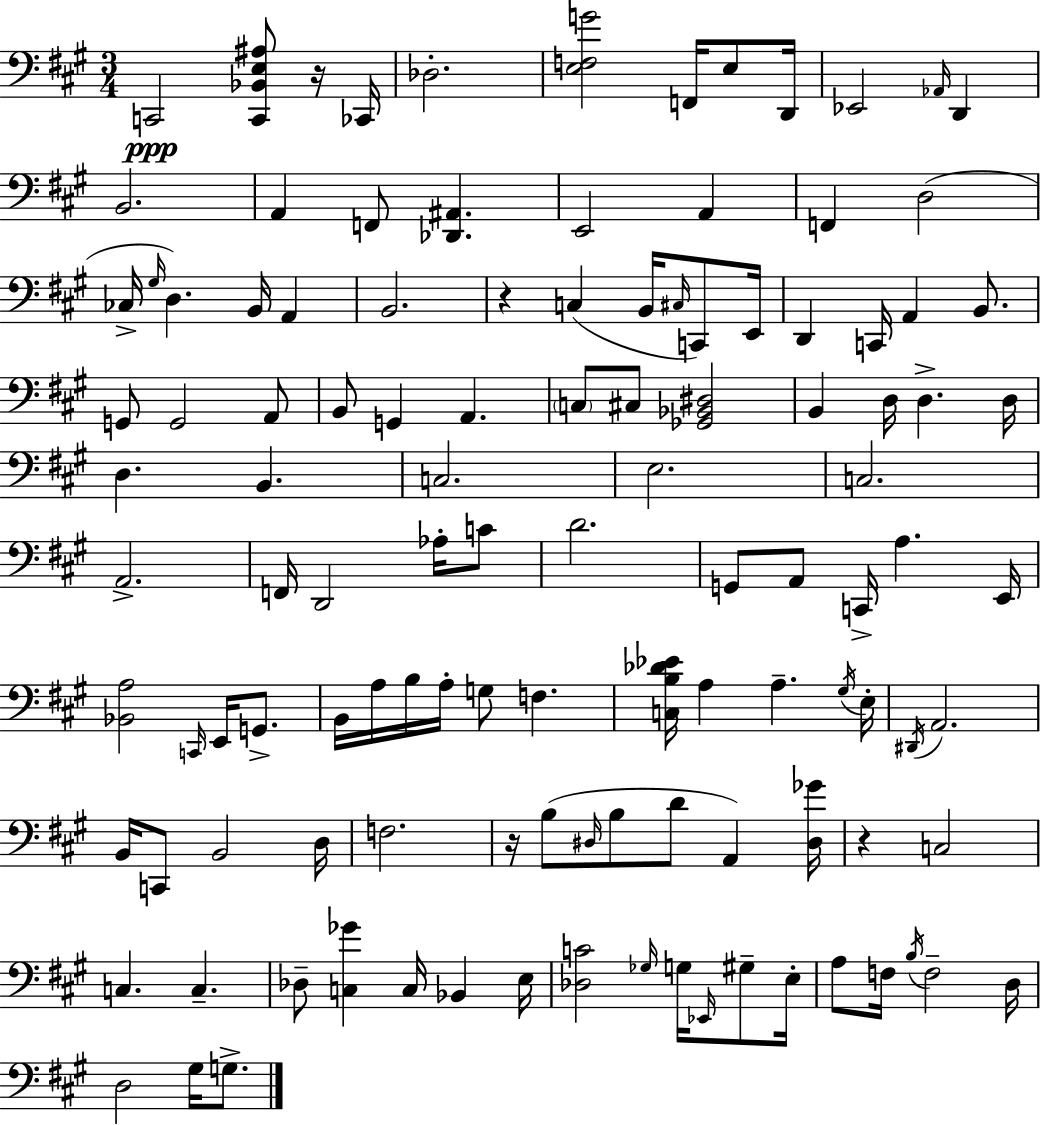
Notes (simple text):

C2/h [C2,Bb2,E3,A#3]/e R/s Cb2/s Db3/h. [E3,F3,G4]/h F2/s E3/e D2/s Eb2/h {Ab2/s} D2/q B2/h. A2/q F2/e [Db2,A#2]/q. E2/h A2/q F2/q D3/h Cb3/s {G#3/s} D3/q. B2/s A2/q B2/h. R/q C3/q B2/s {C#3/s} C2/e E2/s D2/q C2/s A2/q B2/e. G2/e G2/h A2/e B2/e G2/q A2/q. C3/e C#3/e [Gb2,Bb2,D#3]/h B2/q D3/s D3/q. D3/s D3/q. B2/q. C3/h. E3/h. C3/h. A2/h. F2/s D2/h Ab3/s C4/e D4/h. G2/e A2/e C2/s A3/q. E2/s [Bb2,A3]/h {C2/s} E2/s G2/e. B2/s A3/s B3/s A3/s G3/e F3/q. [C3,B3,Db4,Eb4]/s A3/q A3/q. {G#3/s} E3/s {D#2/s} A2/h. B2/s C2/e B2/h D3/s F3/h. R/s B3/e {D#3/s} B3/e D4/e A2/q [D#3,Gb4]/s R/q C3/h C3/q. C3/q. Db3/e [C3,Gb4]/q C3/s Bb2/q E3/s [Db3,C4]/h {Gb3/s} G3/s {Eb2/s} G#3/e E3/s A3/e F3/s {B3/s} F3/h D3/s D3/h G#3/s G3/e.